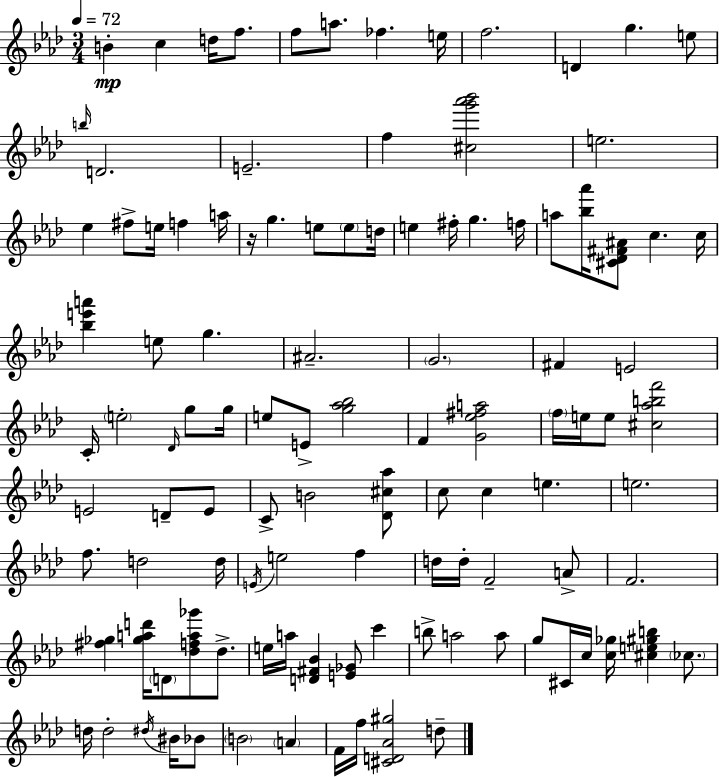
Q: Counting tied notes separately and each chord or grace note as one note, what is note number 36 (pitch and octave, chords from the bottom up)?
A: C5